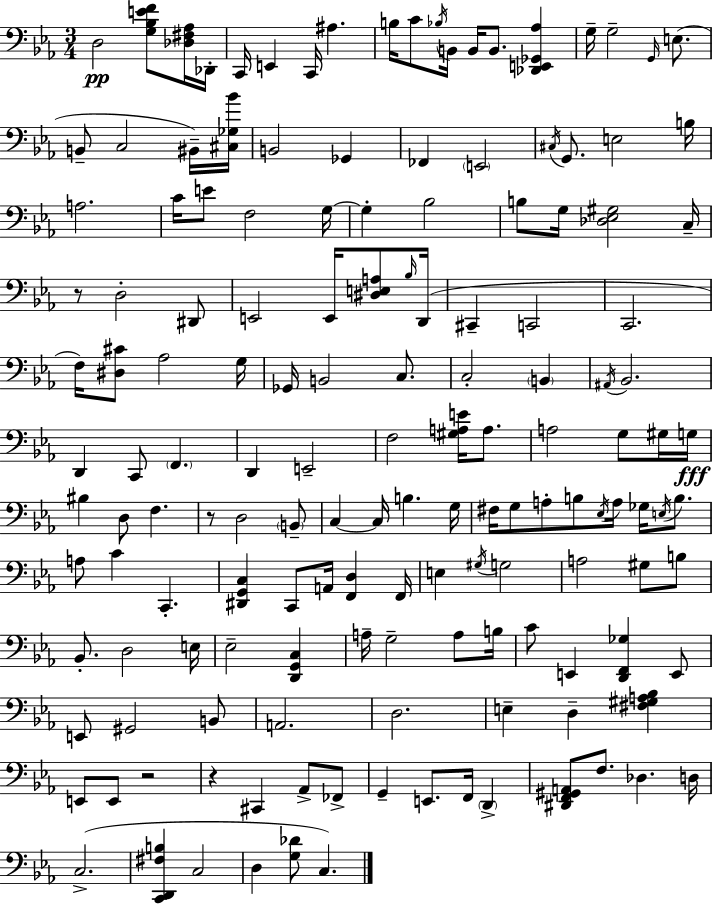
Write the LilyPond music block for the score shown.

{
  \clef bass
  \numericTimeSignature
  \time 3/4
  \key c \minor
  d2\pp <g bes e' f'>8 <des fis aes>16 des,16-. | c,16 e,4 c,16 ais4. | b16 c'8 \acciaccatura { bes16 } b,16 b,16 b,8. <des, e, ges, aes>4 | g16-- g2-- \grace { g,16 } e8.( | \break b,8-- c2 bis,16--) <cis ges bes'>16 | b,2 ges,4 | fes,4 \parenthesize e,2 | \acciaccatura { cis16 } g,8. e2 b16 | \break a2. | c'16 e'8 f2 g16~ | g4-. bes2 | b8 g16 <des ees gis>2 c16-- | \break r8 d2-. dis,8 | e,2 e,16 <dis e a>8 \grace { bes16 }( d,16 | cis,4-- c,2 | c,2. | \break f16) <dis cis'>8 aes2 g16 | ges,16 b,2 c8. | c2-. \parenthesize b,4 | \acciaccatura { ais,16 } bes,2. | \break d,4 c,8 \parenthesize f,4. | d,4 e,2-- | f2 <gis a e'>16 a8. | a2 g8 gis16 g16\fff | \break bis4 d8 f4. | r8 d2 \parenthesize b,8-- | c4~ c16 b4. g16 | fis16 g8 a8-. b8 \acciaccatura { ees16 } a16 ges16 \acciaccatura { e16 } b8. | \break a8 c'4 c,4.-. | <dis, g, c>4 c,8 a,16 <f, d>4 f,16 | e4 \acciaccatura { gis16 } g2 | a2 gis8 b8 | \break bes,8.-. d2 e16 | ees2-- <d, g, c>4 | a16-- g2-- a8 b16 | c'8 e,4 <d, f, ges>4 e,8 | \break e,8 gis,2 b,8 | a,2. | d2. | e4-- d4-- <fis gis a bes>4 | \break e,8 e,8 r2 | r4 cis,4 aes,8-> fes,8-> | g,4-- e,8. f,16 \parenthesize d,4-> | <dis, f, gis, a,>8 f8. des4. d16 | \break c2.->( | <c, d, fis b>4 c2 | d4 <g des'>8 c4.) | \bar "|."
}